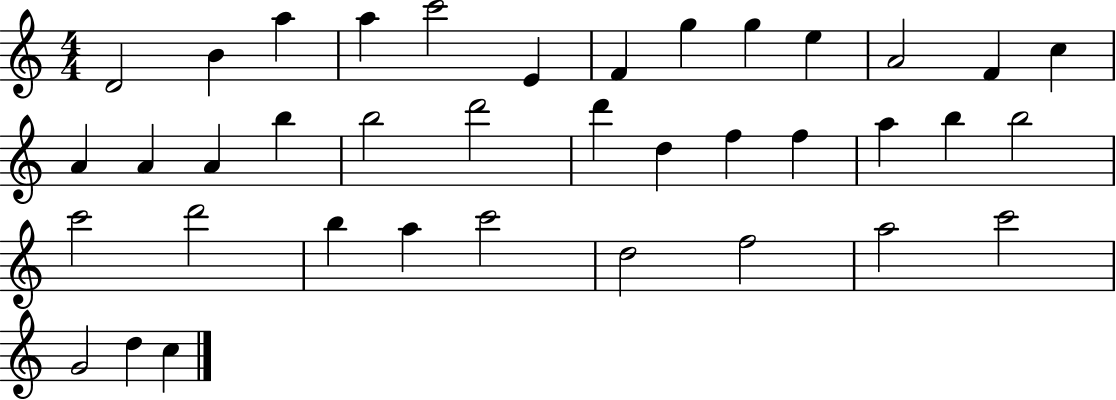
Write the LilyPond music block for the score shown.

{
  \clef treble
  \numericTimeSignature
  \time 4/4
  \key c \major
  d'2 b'4 a''4 | a''4 c'''2 e'4 | f'4 g''4 g''4 e''4 | a'2 f'4 c''4 | \break a'4 a'4 a'4 b''4 | b''2 d'''2 | d'''4 d''4 f''4 f''4 | a''4 b''4 b''2 | \break c'''2 d'''2 | b''4 a''4 c'''2 | d''2 f''2 | a''2 c'''2 | \break g'2 d''4 c''4 | \bar "|."
}